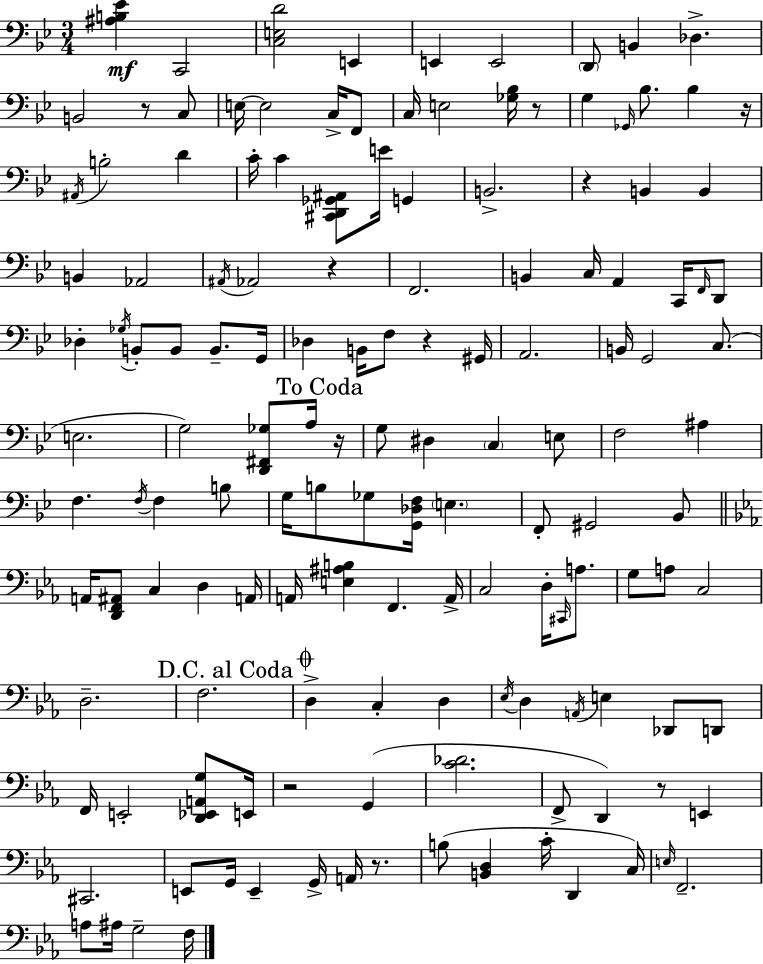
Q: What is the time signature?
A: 3/4